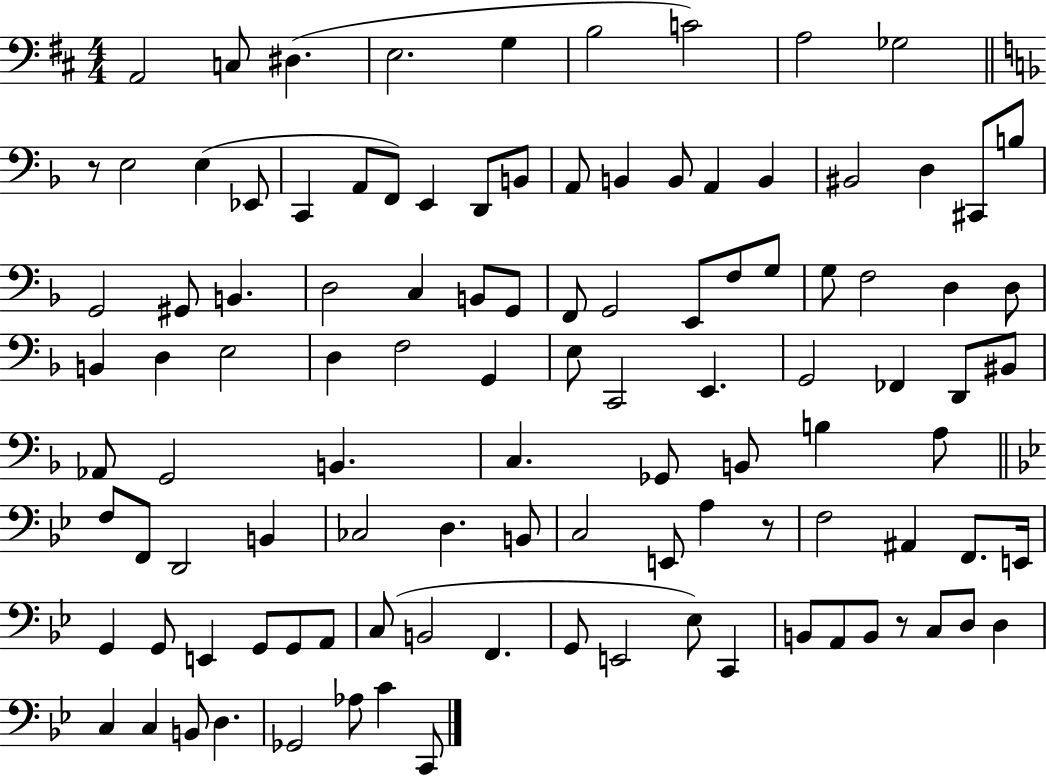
A2/h C3/e D#3/q. E3/h. G3/q B3/h C4/h A3/h Gb3/h R/e E3/h E3/q Eb2/e C2/q A2/e F2/e E2/q D2/e B2/e A2/e B2/q B2/e A2/q B2/q B#2/h D3/q C#2/e B3/e G2/h G#2/e B2/q. D3/h C3/q B2/e G2/e F2/e G2/h E2/e F3/e G3/e G3/e F3/h D3/q D3/e B2/q D3/q E3/h D3/q F3/h G2/q E3/e C2/h E2/q. G2/h Fb2/q D2/e B#2/e Ab2/e G2/h B2/q. C3/q. Gb2/e B2/e B3/q A3/e F3/e F2/e D2/h B2/q Cb3/h D3/q. B2/e C3/h E2/e A3/q R/e F3/h A#2/q F2/e. E2/s G2/q G2/e E2/q G2/e G2/e A2/e C3/e B2/h F2/q. G2/e E2/h Eb3/e C2/q B2/e A2/e B2/e R/e C3/e D3/e D3/q C3/q C3/q B2/e D3/q. Gb2/h Ab3/e C4/q C2/e